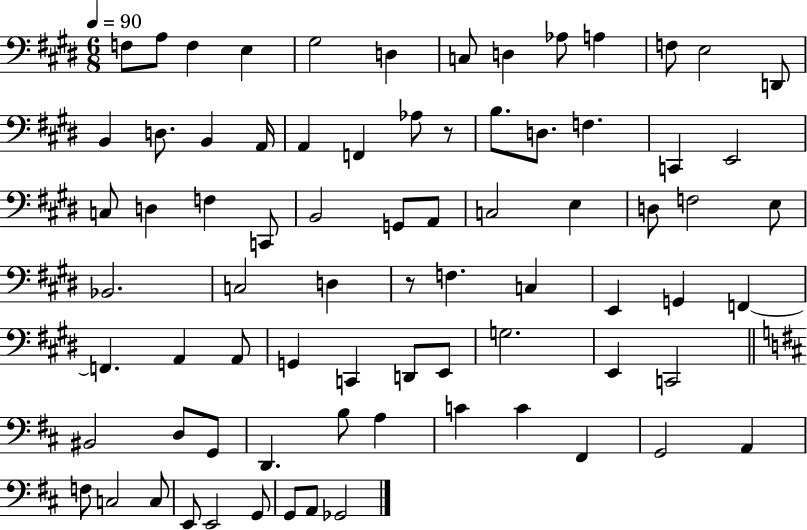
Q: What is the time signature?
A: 6/8